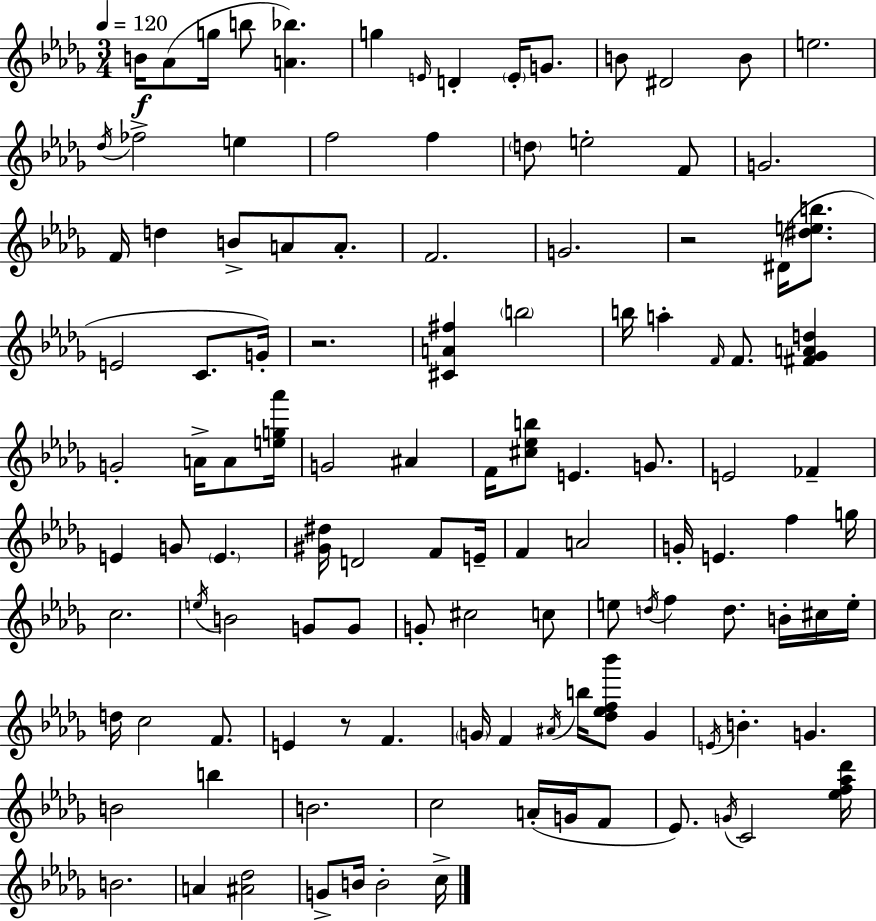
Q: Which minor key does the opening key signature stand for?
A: Bb minor